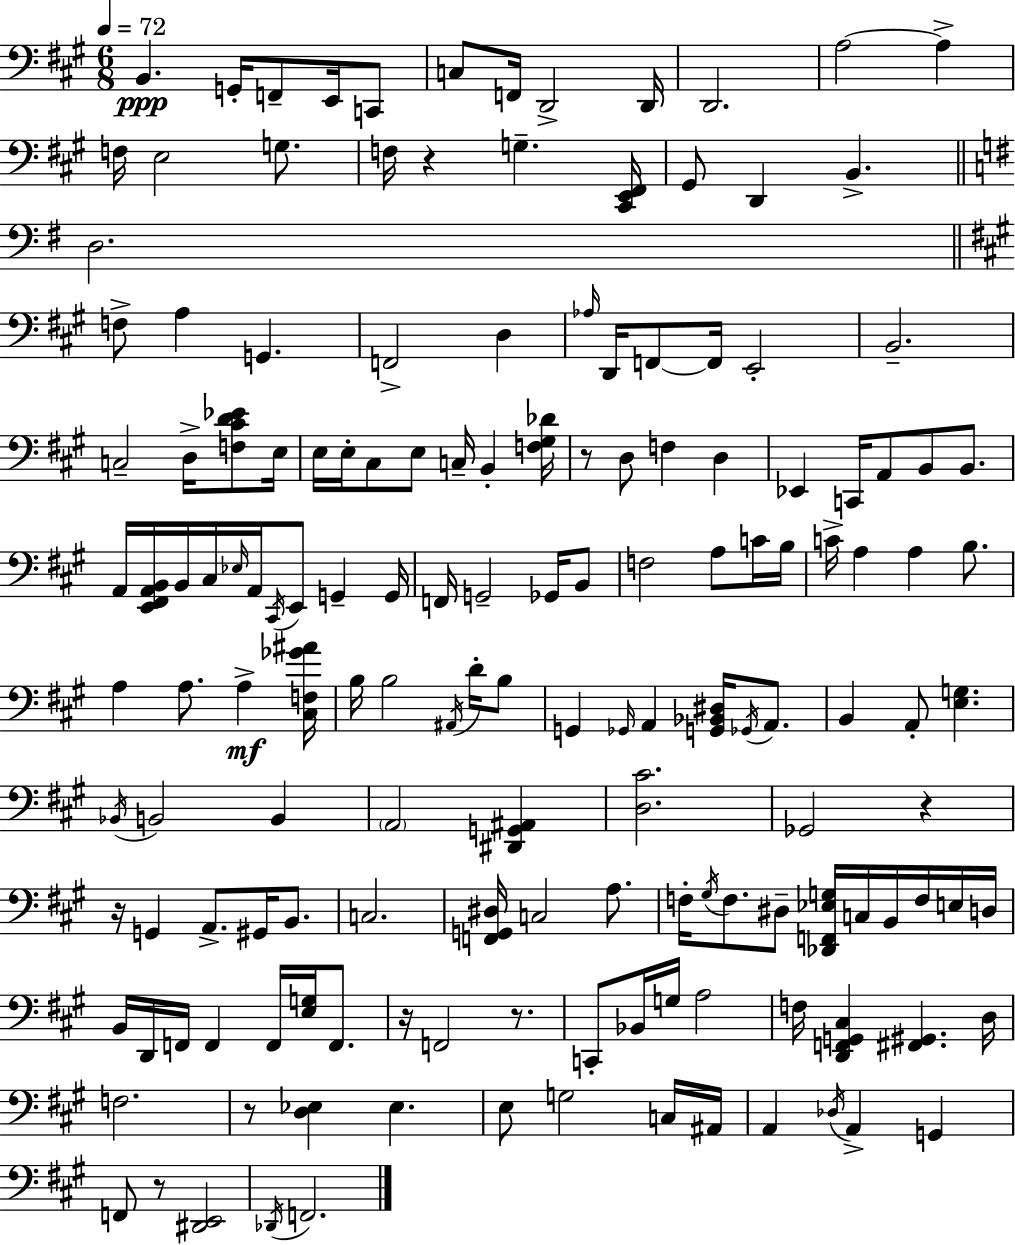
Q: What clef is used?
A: bass